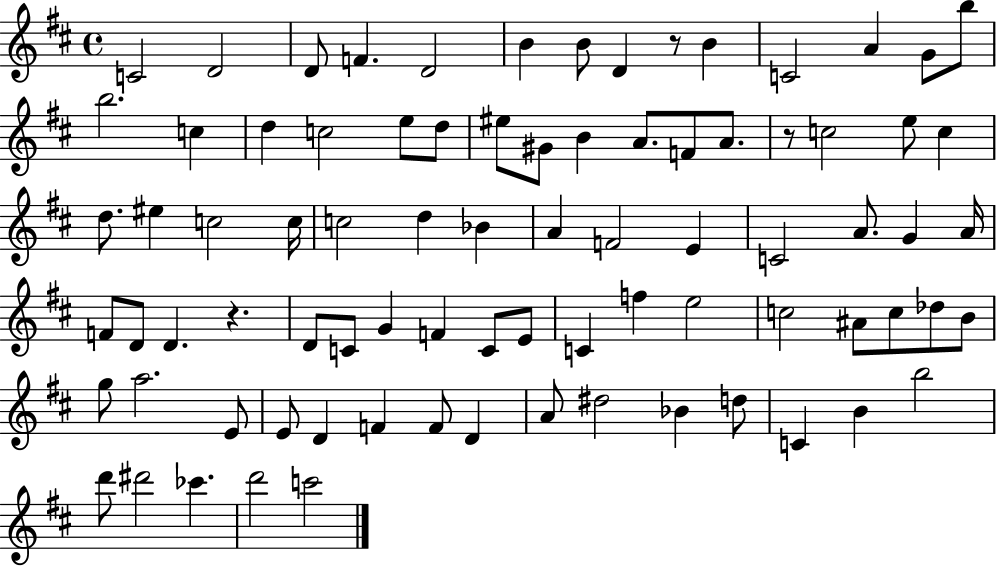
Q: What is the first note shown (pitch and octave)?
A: C4